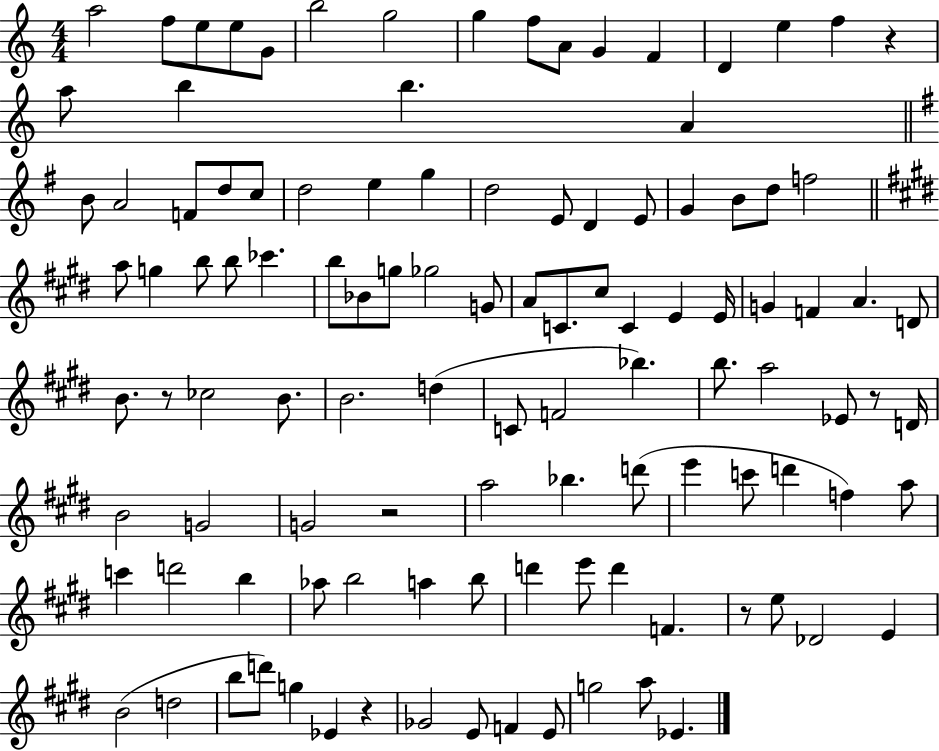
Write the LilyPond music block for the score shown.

{
  \clef treble
  \numericTimeSignature
  \time 4/4
  \key c \major
  a''2 f''8 e''8 e''8 g'8 | b''2 g''2 | g''4 f''8 a'8 g'4 f'4 | d'4 e''4 f''4 r4 | \break a''8 b''4 b''4. a'4 | \bar "||" \break \key g \major b'8 a'2 f'8 d''8 c''8 | d''2 e''4 g''4 | d''2 e'8 d'4 e'8 | g'4 b'8 d''8 f''2 | \break \bar "||" \break \key e \major a''8 g''4 b''8 b''8 ces'''4. | b''8 bes'8 g''8 ges''2 g'8 | a'8 c'8. cis''8 c'4 e'4 e'16 | g'4 f'4 a'4. d'8 | \break b'8. r8 ces''2 b'8. | b'2. d''4( | c'8 f'2 bes''4.) | b''8. a''2 ees'8 r8 d'16 | \break b'2 g'2 | g'2 r2 | a''2 bes''4. d'''8( | e'''4 c'''8 d'''4 f''4) a''8 | \break c'''4 d'''2 b''4 | aes''8 b''2 a''4 b''8 | d'''4 e'''8 d'''4 f'4. | r8 e''8 des'2 e'4 | \break b'2( d''2 | b''8 d'''8) g''4 ees'4 r4 | ges'2 e'8 f'4 e'8 | g''2 a''8 ees'4. | \break \bar "|."
}